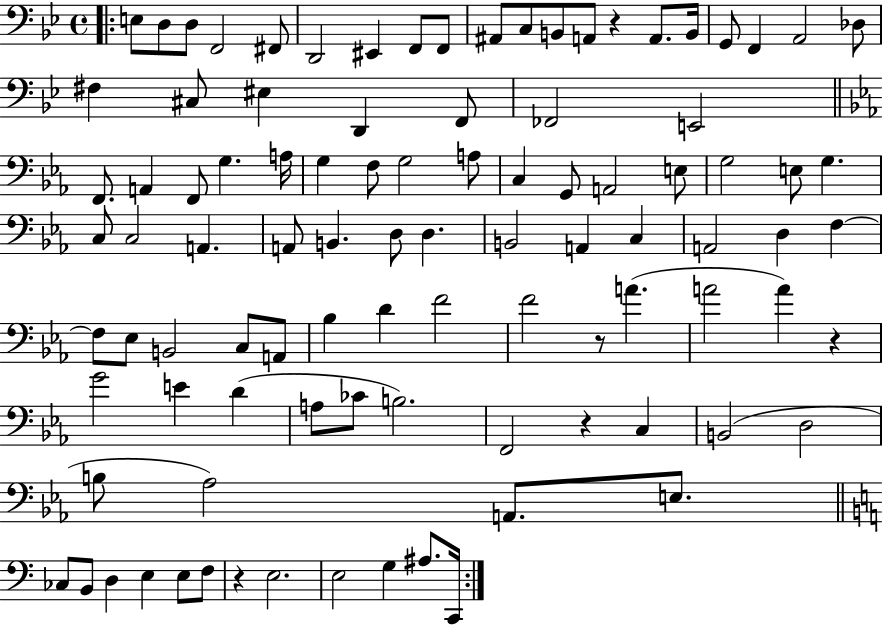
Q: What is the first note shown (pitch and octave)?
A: E3